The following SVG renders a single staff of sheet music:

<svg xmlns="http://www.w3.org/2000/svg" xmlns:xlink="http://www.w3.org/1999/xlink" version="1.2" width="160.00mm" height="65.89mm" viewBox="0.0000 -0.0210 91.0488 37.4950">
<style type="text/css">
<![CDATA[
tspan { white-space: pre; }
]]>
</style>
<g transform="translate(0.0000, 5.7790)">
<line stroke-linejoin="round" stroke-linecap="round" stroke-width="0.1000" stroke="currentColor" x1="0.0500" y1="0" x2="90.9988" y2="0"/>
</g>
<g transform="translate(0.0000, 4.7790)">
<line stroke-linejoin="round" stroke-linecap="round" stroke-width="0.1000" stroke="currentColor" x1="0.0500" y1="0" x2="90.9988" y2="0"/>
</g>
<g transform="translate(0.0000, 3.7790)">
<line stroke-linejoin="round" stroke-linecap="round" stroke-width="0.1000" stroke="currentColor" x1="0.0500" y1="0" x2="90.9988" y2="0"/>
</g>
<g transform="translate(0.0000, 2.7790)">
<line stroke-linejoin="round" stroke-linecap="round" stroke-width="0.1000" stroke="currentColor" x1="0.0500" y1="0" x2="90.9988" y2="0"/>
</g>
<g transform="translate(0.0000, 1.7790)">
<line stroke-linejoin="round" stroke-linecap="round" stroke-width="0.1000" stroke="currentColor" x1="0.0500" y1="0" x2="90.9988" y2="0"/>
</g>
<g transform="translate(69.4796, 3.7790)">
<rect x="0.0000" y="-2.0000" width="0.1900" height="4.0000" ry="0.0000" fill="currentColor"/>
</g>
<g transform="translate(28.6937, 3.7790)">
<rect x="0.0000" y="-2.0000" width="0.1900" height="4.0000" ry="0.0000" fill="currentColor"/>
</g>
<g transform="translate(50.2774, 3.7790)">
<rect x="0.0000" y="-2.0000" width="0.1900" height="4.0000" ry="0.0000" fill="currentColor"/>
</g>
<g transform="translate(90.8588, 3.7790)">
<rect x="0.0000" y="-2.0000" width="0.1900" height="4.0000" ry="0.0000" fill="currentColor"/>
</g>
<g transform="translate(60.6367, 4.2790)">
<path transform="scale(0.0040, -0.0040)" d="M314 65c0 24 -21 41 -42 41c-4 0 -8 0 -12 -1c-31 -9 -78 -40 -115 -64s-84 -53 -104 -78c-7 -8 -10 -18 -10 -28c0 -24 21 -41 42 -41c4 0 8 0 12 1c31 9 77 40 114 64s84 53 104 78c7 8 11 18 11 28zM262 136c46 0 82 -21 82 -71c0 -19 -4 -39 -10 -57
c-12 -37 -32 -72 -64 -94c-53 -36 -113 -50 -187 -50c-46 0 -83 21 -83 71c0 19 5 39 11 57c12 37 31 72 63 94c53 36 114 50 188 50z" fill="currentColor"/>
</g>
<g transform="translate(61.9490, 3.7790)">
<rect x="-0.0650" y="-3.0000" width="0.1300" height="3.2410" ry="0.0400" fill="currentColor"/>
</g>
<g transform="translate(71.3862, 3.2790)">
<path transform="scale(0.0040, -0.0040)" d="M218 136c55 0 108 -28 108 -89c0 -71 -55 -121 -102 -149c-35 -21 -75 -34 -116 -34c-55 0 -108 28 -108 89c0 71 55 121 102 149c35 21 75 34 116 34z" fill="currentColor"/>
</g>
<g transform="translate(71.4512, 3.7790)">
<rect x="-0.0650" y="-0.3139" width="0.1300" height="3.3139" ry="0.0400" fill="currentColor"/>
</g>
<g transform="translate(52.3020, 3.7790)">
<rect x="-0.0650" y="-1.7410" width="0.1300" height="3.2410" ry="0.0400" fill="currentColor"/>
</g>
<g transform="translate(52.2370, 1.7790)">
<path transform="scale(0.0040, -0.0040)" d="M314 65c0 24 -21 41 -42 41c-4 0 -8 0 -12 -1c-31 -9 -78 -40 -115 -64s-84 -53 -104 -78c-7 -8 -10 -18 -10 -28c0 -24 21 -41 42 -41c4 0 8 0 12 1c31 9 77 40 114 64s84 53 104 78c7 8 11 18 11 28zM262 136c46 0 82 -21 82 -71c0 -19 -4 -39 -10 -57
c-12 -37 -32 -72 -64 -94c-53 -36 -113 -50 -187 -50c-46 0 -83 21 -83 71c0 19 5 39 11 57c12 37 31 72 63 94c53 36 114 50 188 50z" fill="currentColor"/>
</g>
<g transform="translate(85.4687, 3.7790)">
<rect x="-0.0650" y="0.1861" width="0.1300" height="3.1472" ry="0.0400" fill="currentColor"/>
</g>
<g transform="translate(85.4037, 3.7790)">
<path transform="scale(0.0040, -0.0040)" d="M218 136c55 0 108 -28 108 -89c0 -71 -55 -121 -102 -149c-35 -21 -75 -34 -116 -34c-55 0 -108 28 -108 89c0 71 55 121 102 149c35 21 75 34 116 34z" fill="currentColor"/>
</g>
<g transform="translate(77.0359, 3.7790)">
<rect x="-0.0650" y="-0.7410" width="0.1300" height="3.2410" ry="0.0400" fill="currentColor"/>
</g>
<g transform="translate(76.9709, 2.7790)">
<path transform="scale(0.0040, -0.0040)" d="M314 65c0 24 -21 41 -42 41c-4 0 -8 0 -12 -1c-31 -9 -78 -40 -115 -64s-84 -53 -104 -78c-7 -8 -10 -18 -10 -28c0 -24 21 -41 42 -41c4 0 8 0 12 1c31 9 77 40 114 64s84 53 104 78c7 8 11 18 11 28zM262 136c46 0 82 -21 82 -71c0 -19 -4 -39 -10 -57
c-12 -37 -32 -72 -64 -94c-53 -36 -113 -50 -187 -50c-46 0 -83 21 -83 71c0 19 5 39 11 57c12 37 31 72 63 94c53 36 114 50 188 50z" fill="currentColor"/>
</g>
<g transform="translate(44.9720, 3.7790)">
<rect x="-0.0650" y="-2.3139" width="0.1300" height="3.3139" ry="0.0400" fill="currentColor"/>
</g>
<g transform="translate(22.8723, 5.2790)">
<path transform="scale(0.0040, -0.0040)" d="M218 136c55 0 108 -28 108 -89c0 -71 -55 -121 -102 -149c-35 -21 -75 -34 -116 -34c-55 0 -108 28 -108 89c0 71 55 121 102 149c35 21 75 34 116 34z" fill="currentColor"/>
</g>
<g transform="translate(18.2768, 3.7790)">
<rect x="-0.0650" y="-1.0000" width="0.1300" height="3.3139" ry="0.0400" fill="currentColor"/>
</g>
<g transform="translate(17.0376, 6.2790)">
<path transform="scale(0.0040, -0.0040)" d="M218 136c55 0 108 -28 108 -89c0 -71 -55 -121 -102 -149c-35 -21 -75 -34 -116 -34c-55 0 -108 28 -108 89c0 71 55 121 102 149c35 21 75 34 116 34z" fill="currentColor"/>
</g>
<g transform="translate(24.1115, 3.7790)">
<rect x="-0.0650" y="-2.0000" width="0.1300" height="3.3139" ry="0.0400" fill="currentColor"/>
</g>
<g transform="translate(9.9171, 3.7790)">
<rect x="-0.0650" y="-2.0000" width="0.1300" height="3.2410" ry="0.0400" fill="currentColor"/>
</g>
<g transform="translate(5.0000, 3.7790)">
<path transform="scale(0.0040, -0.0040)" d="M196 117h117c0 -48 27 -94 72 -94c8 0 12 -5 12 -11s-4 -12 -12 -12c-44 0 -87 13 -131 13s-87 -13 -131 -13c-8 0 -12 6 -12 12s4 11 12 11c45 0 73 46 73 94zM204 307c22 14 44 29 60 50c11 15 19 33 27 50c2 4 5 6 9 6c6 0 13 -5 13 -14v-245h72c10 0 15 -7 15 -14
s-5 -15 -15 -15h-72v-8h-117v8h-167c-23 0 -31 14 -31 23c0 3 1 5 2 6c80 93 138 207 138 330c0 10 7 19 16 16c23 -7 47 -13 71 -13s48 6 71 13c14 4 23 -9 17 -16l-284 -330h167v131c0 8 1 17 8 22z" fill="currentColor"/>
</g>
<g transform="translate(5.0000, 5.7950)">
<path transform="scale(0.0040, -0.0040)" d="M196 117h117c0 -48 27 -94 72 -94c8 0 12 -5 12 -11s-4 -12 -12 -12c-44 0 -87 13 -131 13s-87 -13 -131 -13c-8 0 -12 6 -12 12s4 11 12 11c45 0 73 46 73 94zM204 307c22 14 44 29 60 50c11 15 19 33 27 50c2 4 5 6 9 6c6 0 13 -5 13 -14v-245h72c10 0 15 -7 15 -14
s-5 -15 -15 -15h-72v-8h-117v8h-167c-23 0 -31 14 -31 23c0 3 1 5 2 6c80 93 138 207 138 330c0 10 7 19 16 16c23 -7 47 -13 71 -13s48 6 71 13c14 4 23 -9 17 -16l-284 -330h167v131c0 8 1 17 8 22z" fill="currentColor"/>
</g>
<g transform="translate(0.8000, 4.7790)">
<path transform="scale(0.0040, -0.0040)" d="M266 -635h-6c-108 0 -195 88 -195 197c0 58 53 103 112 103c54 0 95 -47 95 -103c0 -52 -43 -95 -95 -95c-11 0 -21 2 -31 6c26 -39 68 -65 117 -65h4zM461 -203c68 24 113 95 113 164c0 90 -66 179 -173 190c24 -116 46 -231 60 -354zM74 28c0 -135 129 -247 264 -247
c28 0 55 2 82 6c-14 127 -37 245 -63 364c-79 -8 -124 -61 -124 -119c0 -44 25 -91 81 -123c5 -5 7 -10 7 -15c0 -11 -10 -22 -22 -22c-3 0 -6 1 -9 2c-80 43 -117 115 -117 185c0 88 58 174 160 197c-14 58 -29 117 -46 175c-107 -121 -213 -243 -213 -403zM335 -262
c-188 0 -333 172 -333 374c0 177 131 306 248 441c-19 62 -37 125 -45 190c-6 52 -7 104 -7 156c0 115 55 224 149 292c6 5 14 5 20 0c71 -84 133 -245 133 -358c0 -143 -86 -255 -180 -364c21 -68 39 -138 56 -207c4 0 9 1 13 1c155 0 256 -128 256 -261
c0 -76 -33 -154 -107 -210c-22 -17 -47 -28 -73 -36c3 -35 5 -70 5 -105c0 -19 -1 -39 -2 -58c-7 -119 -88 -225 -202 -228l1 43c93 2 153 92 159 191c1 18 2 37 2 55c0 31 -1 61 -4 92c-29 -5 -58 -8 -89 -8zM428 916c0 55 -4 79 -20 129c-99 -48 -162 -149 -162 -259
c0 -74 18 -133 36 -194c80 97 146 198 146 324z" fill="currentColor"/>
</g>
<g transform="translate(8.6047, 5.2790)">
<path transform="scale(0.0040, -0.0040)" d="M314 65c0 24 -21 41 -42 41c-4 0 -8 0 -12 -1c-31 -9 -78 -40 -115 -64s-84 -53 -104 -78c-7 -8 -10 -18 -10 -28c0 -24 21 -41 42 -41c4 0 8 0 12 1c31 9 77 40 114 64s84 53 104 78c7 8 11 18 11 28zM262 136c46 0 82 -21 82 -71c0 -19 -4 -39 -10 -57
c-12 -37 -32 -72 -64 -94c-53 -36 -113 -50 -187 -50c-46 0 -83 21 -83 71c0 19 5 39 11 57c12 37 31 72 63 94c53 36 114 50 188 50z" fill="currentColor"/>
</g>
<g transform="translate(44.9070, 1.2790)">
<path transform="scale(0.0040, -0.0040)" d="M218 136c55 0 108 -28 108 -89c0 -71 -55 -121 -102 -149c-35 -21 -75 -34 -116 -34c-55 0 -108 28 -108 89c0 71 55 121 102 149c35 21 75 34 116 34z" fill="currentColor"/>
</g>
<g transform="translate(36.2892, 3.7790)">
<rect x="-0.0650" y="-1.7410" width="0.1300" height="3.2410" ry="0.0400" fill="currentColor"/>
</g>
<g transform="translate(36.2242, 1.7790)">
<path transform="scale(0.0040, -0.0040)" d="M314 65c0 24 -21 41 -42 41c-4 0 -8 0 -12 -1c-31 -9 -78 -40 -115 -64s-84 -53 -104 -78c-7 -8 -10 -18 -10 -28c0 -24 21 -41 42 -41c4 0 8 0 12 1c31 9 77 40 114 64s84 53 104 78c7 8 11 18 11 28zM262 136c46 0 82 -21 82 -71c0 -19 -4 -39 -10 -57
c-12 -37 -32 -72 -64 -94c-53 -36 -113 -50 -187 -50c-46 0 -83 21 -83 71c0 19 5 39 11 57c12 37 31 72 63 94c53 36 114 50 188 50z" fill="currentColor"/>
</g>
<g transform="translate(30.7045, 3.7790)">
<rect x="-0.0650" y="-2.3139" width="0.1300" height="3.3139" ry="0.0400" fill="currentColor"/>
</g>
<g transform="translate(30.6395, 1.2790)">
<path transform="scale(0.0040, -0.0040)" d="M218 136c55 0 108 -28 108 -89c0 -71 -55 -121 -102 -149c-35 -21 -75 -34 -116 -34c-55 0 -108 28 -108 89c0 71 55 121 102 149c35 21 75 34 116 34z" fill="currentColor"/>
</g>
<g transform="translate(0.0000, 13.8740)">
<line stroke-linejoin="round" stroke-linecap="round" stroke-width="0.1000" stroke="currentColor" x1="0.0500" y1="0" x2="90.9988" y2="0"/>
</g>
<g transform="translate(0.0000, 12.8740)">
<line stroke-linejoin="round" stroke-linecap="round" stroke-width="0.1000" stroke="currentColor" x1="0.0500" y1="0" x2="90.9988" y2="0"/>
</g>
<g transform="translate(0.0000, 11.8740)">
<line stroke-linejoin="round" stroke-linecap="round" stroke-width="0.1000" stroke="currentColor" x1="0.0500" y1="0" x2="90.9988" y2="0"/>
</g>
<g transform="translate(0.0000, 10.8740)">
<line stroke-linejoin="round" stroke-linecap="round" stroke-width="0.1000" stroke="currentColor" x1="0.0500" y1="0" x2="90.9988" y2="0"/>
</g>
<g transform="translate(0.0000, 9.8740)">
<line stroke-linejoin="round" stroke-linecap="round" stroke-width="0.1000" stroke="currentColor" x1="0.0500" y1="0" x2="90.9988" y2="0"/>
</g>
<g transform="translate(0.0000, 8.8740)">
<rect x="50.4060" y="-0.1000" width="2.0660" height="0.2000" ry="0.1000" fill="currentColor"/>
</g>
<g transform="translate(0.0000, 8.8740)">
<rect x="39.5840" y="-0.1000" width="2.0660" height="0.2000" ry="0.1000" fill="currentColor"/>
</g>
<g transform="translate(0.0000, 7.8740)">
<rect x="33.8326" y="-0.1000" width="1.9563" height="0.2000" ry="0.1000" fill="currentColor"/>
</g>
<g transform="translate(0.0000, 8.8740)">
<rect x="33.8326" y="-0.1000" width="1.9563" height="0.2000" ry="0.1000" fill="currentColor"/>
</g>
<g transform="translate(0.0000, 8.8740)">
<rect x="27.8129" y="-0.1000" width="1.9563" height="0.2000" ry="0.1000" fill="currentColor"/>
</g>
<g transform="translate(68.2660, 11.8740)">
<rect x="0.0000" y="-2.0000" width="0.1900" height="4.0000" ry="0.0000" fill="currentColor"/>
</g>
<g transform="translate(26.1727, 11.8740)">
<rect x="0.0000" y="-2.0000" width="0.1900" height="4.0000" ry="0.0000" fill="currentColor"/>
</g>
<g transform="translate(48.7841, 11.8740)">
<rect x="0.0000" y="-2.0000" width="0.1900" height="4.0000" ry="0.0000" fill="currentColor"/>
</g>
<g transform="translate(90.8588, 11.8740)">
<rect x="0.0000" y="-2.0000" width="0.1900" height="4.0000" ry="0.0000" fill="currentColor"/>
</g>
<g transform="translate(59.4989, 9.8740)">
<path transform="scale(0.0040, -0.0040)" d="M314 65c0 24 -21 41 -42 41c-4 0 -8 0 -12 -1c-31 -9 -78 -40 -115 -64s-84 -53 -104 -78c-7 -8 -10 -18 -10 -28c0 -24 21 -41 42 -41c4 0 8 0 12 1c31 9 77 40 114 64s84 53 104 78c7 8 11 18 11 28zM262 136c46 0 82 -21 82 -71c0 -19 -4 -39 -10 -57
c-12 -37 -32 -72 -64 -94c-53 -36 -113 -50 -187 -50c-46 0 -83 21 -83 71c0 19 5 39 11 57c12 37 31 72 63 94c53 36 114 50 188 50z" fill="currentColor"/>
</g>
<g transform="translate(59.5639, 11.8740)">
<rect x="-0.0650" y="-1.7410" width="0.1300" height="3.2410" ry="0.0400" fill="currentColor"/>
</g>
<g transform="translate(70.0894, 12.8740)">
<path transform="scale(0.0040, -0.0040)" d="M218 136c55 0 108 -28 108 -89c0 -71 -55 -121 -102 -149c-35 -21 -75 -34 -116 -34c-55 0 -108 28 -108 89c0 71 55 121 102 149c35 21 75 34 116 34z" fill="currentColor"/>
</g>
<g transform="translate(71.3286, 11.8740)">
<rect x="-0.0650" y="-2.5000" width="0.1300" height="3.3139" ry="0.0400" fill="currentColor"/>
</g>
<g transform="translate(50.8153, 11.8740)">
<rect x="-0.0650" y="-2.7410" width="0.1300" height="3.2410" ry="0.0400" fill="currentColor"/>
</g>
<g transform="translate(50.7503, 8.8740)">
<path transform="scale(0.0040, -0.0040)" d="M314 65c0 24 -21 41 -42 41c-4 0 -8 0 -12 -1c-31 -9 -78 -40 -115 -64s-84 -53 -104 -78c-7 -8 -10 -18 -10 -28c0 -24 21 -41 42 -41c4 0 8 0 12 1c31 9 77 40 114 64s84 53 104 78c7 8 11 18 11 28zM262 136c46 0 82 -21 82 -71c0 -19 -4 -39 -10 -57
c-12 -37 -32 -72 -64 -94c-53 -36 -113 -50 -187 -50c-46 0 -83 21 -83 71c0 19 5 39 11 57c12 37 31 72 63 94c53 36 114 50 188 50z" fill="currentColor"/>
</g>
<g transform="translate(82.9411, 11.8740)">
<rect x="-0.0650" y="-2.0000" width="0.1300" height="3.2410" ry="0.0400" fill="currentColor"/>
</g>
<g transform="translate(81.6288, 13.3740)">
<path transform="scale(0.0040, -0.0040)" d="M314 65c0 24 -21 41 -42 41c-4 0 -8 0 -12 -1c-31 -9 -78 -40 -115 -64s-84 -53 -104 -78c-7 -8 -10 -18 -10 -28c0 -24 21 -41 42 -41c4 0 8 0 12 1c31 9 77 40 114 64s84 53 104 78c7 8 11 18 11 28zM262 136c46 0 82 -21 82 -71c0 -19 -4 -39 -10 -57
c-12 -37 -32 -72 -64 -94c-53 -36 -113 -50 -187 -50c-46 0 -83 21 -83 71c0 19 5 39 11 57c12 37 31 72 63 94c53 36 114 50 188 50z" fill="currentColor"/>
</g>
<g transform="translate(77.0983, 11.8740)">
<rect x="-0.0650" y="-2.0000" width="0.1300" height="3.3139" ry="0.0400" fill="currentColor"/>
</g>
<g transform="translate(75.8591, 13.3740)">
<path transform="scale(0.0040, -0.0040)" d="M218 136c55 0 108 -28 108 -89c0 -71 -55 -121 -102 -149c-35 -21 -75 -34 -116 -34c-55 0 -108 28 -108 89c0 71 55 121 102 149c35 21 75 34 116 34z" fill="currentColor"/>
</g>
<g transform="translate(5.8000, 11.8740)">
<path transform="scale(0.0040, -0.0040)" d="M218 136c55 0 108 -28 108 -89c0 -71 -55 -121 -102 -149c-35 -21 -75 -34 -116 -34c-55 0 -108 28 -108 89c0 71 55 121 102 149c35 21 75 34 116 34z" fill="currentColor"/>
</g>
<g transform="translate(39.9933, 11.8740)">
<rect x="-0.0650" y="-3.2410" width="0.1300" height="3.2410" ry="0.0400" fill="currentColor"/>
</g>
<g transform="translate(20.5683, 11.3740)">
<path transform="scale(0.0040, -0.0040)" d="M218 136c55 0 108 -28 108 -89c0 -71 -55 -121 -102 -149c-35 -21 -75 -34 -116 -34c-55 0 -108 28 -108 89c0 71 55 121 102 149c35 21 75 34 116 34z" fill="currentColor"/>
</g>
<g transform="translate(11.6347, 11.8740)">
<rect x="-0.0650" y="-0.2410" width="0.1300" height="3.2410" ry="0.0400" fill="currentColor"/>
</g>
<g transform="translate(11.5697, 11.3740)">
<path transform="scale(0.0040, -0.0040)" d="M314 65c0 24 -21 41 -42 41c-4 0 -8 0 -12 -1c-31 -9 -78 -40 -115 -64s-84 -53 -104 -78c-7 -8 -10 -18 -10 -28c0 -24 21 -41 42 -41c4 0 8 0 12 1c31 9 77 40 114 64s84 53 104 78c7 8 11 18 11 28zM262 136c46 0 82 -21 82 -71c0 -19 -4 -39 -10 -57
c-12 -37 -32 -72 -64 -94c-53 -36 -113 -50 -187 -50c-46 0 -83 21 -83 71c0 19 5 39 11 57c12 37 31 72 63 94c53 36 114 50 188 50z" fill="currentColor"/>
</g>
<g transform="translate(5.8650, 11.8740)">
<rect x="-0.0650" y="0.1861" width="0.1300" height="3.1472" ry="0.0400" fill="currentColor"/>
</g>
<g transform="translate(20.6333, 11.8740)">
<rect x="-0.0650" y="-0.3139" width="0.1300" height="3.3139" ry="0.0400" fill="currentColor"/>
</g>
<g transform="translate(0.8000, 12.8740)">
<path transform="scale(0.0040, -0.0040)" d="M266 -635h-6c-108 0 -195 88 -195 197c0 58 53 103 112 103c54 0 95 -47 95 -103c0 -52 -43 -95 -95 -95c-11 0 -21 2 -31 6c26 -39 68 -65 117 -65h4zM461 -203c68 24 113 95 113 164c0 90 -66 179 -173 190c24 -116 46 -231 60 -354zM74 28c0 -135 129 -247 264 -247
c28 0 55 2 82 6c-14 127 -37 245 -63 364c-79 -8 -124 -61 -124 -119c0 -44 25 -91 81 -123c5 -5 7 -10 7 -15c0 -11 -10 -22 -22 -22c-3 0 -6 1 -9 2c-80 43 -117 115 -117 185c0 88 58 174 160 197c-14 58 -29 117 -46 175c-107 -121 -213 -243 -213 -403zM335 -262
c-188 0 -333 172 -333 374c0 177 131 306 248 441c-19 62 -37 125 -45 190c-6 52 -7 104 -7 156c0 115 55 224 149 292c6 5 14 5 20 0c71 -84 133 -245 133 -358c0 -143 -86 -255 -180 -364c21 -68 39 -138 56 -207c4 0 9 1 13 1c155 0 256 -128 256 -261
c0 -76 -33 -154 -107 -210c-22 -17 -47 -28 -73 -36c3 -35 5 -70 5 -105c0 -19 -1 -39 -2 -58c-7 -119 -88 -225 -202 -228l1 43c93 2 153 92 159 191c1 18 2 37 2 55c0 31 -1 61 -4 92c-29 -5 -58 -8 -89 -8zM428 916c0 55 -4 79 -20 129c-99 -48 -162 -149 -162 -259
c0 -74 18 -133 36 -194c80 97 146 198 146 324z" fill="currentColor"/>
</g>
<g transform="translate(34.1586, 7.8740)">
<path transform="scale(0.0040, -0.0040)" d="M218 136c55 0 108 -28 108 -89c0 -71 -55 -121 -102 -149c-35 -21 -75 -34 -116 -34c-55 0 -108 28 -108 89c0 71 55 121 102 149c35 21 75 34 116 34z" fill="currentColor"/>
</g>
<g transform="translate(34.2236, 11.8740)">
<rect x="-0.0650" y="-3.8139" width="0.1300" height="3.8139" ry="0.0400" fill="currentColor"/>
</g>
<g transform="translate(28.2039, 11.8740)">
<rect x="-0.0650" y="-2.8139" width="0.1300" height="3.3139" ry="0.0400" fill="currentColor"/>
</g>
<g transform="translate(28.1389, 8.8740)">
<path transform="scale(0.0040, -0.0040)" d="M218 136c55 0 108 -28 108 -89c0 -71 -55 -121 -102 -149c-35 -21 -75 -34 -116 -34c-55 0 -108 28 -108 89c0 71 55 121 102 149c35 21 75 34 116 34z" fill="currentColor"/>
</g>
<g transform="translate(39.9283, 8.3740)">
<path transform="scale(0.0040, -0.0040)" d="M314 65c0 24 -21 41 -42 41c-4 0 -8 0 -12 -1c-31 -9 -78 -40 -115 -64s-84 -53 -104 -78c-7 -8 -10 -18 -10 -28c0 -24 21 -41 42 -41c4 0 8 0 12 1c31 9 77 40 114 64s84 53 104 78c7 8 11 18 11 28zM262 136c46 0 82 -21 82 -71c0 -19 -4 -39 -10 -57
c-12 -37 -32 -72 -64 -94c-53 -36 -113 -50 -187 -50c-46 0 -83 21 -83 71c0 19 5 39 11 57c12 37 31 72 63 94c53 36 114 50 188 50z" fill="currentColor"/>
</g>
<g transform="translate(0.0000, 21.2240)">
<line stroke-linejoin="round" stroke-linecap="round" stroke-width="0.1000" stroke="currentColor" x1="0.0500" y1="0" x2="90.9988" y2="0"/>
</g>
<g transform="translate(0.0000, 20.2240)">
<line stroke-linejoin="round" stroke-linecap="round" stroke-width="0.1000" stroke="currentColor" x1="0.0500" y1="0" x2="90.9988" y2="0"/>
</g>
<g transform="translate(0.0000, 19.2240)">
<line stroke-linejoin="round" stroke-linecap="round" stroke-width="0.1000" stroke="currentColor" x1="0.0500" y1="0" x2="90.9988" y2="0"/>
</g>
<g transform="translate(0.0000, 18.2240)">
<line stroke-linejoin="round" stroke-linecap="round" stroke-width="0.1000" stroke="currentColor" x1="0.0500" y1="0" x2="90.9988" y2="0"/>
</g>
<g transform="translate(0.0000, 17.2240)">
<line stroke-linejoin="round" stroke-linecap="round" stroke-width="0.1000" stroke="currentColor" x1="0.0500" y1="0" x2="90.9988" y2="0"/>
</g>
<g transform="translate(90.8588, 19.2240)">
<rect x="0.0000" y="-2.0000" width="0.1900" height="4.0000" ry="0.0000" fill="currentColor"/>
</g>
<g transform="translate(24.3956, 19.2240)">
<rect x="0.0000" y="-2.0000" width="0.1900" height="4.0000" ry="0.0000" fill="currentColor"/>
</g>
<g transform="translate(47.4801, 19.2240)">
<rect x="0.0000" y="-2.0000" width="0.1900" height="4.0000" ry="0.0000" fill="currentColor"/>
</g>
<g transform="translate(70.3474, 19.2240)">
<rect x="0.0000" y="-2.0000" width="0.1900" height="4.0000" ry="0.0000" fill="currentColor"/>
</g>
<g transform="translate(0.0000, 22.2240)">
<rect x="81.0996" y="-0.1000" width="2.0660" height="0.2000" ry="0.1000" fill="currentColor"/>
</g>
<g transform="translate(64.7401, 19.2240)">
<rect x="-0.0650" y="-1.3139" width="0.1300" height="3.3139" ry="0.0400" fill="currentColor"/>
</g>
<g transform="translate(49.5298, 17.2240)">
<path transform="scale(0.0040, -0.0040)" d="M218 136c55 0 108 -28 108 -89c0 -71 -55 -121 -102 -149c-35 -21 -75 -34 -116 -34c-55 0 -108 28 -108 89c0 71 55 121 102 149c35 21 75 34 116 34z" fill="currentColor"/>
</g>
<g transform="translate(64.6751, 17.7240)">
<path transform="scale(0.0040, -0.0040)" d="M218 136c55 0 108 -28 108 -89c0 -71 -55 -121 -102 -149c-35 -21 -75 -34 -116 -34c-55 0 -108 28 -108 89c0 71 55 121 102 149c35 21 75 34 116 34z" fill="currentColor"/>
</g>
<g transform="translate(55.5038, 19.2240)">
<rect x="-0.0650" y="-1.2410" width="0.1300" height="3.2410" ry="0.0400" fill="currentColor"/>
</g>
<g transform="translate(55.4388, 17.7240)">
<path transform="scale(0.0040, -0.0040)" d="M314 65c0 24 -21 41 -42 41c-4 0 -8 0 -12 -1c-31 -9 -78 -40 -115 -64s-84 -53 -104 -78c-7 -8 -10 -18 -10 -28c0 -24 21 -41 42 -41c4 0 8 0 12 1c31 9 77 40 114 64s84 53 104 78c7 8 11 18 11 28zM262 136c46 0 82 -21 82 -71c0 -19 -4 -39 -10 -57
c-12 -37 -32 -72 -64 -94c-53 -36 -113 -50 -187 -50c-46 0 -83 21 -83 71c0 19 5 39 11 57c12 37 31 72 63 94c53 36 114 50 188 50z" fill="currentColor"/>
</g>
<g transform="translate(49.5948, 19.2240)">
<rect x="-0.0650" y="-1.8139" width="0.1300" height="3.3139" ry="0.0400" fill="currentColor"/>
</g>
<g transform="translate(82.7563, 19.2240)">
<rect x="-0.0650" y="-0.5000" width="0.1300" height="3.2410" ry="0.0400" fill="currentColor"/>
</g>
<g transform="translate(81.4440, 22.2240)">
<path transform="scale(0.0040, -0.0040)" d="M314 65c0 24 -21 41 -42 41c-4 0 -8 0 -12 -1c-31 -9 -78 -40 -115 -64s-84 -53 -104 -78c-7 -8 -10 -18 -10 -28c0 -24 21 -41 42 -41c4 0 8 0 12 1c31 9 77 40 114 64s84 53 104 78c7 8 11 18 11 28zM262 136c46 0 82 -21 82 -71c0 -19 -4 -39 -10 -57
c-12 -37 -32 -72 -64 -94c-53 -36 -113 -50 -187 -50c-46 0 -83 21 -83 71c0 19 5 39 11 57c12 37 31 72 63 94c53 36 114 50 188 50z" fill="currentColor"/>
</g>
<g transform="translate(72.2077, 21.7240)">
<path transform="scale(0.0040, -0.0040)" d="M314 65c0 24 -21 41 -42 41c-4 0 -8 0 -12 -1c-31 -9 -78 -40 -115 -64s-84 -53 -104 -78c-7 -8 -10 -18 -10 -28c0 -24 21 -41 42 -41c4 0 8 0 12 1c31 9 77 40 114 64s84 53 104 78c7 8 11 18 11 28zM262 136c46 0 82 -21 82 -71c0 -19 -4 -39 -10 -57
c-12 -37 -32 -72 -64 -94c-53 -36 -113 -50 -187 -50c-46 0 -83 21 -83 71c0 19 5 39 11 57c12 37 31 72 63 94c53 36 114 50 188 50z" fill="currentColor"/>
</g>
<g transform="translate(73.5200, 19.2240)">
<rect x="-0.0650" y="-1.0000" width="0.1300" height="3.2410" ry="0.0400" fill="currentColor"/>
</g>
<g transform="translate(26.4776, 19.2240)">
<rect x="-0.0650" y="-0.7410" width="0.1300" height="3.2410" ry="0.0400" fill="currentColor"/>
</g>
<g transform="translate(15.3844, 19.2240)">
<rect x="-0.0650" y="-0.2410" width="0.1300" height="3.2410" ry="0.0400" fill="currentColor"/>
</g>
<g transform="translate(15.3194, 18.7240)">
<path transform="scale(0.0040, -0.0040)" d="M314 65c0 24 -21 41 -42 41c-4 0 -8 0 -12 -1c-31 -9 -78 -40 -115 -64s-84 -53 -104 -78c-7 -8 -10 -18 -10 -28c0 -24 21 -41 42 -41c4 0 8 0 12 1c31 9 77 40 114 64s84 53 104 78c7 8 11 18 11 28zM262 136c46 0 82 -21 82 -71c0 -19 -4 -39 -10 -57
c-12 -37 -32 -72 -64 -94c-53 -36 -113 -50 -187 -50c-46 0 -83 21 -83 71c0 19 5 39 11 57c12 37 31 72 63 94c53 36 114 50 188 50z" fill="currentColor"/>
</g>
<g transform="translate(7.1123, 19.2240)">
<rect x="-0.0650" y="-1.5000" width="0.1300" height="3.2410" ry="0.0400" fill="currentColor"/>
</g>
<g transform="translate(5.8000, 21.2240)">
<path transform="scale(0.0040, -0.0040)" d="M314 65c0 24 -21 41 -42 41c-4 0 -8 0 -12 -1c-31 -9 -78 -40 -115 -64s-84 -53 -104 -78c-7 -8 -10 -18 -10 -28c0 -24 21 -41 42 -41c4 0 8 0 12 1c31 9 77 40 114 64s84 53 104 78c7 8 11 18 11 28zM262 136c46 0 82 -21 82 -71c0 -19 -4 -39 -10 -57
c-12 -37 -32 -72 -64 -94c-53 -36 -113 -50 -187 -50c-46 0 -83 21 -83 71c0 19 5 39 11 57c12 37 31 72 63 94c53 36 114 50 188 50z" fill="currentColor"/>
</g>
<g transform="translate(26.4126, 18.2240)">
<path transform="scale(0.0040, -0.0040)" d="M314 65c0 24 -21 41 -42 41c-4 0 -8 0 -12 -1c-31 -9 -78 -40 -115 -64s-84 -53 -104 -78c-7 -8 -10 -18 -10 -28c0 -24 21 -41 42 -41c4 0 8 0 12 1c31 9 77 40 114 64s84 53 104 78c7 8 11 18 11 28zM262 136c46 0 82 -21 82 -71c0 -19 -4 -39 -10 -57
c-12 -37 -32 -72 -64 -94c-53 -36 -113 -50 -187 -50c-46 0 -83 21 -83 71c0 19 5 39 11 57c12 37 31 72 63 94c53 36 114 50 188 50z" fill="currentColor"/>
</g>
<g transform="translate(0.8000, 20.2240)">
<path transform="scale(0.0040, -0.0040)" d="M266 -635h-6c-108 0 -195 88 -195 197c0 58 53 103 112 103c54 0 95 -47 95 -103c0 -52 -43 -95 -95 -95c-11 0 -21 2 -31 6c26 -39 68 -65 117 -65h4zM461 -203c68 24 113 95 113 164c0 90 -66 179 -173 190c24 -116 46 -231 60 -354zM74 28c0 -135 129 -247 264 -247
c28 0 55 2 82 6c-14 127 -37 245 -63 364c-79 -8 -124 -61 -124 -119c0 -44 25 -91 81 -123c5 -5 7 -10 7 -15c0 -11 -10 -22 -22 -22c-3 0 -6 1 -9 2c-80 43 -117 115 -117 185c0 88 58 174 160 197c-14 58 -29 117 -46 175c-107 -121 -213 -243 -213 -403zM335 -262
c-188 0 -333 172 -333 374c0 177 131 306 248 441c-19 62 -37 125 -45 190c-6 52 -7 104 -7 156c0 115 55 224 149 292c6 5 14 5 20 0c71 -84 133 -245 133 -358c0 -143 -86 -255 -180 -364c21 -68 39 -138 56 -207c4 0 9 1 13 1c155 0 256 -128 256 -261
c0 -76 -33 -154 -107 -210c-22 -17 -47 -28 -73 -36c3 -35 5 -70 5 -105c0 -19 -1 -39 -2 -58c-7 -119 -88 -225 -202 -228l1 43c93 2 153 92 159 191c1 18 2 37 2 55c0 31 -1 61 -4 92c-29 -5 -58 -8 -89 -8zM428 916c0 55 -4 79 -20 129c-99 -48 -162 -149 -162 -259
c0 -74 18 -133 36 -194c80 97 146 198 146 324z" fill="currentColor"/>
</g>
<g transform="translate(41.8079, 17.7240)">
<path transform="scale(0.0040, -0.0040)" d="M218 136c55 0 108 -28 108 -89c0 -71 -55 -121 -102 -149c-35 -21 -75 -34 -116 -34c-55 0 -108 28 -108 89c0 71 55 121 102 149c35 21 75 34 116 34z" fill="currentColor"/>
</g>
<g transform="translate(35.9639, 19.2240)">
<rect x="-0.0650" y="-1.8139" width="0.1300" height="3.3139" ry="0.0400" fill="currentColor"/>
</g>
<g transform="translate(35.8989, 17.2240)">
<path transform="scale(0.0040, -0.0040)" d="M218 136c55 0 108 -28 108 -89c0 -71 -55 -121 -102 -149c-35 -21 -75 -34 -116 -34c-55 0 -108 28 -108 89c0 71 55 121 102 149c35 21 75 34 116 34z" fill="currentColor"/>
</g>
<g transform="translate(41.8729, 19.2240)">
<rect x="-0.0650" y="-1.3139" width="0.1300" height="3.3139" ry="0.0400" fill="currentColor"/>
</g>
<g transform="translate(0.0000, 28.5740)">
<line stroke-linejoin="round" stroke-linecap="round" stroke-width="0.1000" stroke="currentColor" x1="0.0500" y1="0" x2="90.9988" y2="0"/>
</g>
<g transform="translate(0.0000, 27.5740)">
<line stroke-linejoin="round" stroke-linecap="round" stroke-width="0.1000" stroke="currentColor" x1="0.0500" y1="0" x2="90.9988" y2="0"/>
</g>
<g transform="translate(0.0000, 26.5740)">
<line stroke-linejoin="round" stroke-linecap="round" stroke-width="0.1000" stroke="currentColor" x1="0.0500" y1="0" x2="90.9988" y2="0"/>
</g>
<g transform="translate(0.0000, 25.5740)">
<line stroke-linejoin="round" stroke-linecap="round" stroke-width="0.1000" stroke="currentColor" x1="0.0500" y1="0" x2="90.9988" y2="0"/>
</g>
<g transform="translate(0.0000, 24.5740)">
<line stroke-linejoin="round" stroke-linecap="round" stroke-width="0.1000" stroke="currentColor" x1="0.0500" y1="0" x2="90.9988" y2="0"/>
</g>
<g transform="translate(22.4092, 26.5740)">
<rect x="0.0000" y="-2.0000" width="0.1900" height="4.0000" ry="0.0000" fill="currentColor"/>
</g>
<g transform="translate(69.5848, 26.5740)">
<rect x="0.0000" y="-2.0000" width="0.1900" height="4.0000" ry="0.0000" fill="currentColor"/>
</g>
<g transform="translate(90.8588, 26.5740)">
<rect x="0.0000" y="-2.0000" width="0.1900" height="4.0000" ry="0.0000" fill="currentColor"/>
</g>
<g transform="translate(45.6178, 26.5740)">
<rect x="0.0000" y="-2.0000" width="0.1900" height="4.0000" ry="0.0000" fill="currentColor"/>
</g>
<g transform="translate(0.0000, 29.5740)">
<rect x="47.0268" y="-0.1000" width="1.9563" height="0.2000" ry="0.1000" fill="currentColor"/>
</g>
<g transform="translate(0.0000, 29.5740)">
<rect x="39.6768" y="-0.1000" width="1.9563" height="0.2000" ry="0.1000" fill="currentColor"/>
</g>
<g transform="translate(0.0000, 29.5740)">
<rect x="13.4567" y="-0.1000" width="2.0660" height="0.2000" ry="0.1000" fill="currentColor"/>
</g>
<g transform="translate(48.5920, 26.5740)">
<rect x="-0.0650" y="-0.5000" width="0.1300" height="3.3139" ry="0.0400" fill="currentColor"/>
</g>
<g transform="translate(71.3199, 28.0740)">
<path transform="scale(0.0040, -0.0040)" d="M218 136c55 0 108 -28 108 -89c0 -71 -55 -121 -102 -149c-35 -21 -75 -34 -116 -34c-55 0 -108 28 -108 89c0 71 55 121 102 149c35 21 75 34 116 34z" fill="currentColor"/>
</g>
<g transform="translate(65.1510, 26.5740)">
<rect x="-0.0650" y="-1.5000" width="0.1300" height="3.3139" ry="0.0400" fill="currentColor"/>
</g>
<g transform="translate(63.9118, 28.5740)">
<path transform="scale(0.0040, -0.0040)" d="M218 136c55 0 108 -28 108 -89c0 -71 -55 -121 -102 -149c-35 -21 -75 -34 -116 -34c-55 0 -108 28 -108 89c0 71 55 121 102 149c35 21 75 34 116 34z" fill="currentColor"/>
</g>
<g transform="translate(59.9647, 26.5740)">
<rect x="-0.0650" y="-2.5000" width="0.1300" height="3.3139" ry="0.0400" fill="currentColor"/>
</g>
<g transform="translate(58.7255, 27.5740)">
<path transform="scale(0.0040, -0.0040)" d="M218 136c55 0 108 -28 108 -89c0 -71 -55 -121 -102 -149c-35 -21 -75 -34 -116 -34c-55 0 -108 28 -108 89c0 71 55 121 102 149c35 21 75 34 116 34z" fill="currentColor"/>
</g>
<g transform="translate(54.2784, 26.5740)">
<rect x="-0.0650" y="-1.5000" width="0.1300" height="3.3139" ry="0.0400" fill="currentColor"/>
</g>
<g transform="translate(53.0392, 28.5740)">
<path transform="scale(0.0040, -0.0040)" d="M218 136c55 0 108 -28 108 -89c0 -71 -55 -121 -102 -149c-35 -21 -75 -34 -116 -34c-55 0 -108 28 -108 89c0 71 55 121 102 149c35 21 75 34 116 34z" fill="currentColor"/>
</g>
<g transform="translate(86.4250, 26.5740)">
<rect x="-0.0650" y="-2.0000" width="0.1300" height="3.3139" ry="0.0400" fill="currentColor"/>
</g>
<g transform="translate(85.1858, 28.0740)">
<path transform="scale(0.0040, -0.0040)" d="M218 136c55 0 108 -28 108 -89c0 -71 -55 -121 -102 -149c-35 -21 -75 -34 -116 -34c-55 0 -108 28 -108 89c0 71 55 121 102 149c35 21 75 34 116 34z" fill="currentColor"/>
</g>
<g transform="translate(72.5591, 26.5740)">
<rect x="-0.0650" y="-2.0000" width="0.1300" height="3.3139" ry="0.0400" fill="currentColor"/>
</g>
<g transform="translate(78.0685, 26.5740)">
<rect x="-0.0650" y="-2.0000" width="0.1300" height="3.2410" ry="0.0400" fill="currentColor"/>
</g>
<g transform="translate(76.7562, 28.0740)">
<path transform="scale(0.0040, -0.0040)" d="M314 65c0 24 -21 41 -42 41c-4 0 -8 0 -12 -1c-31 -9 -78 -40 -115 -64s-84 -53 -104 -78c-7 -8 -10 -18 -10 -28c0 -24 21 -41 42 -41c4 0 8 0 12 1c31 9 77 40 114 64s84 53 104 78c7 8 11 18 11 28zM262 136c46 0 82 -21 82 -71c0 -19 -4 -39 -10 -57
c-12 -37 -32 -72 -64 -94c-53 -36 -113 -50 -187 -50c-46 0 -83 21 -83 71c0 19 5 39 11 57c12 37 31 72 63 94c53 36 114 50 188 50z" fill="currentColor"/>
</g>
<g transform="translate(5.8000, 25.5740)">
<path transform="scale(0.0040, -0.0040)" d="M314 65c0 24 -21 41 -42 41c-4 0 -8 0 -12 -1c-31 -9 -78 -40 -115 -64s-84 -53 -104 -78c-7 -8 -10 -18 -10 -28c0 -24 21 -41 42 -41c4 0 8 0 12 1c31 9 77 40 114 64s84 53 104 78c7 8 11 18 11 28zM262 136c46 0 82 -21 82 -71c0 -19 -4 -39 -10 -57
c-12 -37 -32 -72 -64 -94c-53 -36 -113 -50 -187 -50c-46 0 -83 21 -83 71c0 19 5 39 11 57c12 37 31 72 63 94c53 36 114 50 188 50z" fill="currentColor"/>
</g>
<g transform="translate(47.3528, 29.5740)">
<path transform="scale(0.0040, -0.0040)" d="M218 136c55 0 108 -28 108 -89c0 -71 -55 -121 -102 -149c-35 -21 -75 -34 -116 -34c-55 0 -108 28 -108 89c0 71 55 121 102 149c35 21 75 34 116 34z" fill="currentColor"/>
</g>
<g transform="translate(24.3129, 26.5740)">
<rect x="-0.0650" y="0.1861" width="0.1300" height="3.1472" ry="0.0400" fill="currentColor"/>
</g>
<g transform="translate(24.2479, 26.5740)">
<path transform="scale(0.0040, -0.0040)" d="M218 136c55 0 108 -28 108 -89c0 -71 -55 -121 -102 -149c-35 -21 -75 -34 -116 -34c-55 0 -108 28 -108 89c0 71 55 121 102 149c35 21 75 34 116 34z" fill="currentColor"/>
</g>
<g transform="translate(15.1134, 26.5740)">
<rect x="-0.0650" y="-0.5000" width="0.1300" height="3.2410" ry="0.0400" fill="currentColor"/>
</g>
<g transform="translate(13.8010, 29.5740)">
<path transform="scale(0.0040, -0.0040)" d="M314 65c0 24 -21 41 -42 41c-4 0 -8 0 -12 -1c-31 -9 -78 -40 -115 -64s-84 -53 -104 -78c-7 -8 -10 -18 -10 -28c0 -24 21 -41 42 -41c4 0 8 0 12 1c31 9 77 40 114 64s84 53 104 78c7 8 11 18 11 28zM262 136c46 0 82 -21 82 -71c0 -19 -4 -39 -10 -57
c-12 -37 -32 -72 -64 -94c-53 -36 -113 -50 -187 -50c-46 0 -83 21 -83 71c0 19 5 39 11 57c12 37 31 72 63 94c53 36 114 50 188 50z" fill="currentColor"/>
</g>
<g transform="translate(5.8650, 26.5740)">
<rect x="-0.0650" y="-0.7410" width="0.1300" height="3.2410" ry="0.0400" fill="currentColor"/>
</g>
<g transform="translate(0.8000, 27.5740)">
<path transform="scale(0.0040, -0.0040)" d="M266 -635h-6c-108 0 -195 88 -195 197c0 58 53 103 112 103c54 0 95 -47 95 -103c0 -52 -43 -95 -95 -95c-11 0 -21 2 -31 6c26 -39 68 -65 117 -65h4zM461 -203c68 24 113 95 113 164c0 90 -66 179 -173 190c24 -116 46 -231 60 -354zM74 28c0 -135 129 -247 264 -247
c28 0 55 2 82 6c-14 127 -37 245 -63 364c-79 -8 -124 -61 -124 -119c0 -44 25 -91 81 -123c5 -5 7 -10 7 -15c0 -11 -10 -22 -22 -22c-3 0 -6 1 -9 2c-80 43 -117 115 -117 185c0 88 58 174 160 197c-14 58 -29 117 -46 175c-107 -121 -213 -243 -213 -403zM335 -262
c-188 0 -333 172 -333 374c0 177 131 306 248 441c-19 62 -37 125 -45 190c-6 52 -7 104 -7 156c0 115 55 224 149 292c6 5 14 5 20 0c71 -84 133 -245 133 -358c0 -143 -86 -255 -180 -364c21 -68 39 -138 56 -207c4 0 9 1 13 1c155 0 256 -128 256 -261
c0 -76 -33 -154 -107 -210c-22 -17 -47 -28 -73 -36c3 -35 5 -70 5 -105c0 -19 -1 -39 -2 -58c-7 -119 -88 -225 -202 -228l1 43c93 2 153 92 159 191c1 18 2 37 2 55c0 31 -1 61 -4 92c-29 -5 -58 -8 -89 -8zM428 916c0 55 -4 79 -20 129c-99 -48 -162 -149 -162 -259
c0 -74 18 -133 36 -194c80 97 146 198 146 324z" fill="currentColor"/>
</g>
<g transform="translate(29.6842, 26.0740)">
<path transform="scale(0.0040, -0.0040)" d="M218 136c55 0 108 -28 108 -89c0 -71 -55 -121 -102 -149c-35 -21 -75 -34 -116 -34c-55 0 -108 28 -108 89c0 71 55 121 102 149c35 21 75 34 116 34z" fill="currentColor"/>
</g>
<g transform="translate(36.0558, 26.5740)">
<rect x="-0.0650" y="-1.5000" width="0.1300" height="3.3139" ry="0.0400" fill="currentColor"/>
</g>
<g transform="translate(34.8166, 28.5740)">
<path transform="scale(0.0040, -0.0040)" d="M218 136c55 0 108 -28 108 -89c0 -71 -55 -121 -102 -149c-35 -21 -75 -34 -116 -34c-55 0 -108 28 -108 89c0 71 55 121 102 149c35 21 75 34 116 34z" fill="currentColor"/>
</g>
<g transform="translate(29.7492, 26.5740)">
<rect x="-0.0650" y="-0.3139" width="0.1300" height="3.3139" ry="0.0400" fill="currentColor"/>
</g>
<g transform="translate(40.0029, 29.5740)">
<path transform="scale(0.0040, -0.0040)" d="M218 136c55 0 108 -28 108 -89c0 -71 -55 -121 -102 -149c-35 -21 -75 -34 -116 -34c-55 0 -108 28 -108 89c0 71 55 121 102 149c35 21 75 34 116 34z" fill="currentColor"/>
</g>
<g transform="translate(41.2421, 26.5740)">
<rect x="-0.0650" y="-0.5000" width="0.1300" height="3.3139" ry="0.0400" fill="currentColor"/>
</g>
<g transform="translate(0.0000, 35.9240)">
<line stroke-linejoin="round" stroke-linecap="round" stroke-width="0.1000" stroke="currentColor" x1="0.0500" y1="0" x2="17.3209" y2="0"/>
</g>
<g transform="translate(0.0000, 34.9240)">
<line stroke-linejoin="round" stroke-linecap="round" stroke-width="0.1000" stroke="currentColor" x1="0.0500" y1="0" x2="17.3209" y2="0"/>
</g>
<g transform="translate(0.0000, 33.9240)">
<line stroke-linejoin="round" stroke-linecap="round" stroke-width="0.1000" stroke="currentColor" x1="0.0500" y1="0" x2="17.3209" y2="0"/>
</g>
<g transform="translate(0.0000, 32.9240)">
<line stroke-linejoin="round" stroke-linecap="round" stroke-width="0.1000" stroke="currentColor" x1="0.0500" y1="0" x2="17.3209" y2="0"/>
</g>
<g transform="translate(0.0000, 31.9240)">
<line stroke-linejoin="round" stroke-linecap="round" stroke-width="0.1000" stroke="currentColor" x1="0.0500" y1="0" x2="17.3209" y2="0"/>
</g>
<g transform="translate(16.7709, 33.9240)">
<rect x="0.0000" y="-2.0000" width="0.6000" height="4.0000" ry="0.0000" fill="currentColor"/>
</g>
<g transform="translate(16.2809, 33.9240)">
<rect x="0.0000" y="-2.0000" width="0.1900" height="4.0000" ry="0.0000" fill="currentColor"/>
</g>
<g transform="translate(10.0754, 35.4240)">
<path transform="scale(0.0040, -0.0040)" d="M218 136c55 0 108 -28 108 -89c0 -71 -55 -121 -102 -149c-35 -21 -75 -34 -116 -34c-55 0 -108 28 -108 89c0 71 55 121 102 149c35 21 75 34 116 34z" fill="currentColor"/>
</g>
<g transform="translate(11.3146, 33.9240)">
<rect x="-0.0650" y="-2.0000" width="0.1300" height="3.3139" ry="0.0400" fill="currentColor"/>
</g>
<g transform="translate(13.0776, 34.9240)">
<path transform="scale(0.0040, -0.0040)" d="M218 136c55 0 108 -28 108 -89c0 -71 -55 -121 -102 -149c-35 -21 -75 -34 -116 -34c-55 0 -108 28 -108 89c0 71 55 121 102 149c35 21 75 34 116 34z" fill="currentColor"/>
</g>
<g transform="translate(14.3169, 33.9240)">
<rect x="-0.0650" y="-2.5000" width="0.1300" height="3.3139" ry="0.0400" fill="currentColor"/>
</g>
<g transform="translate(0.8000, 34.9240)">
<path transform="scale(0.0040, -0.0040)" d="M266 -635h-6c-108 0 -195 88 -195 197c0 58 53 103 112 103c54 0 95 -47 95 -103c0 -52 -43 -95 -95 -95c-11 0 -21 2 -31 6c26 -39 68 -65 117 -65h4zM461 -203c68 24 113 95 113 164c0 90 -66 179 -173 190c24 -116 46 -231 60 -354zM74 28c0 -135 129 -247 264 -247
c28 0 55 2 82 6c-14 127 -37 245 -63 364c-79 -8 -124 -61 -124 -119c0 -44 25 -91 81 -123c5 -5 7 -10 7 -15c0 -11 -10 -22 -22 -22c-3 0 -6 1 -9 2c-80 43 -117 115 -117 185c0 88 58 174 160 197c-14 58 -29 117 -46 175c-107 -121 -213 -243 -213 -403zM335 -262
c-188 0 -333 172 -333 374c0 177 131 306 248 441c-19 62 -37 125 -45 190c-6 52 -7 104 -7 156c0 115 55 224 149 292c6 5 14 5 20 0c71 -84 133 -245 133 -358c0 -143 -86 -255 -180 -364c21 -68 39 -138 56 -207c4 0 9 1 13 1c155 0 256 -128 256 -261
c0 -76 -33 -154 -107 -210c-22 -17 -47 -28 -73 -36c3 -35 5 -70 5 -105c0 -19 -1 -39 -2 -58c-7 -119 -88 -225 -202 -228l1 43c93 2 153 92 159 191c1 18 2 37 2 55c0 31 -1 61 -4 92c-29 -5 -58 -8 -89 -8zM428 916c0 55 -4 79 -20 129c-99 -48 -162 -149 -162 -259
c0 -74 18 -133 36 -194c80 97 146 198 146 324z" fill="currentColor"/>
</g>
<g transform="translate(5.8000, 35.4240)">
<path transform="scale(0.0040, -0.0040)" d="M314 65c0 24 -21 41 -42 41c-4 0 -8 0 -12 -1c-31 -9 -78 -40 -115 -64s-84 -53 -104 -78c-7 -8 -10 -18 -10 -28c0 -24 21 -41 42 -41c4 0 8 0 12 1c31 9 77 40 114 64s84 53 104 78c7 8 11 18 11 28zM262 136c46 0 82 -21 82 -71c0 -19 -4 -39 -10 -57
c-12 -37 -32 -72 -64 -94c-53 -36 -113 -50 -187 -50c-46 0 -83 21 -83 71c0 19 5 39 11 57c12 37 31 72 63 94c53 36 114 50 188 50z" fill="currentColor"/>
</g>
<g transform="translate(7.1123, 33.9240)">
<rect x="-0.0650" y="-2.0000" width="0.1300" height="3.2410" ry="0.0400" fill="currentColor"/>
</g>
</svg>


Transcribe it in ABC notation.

X:1
T:
M:4/4
L:1/8
K:C
F4 D2 F2 | g2 f4 g2 | f4 A4 | c2 d4 B2 |
B2 c4 c2 | a2 c'2 b4 | a4 f4 | G2 F2 F4 |
E4 c4 | d4 f2 e2 | f2 e4 e2 | D4 C4 |
d4 C4 | B2 c2 E2 C2 | C2 E2 G2 E2 | F2 F4 F2 |
F4 F2 G2 |]